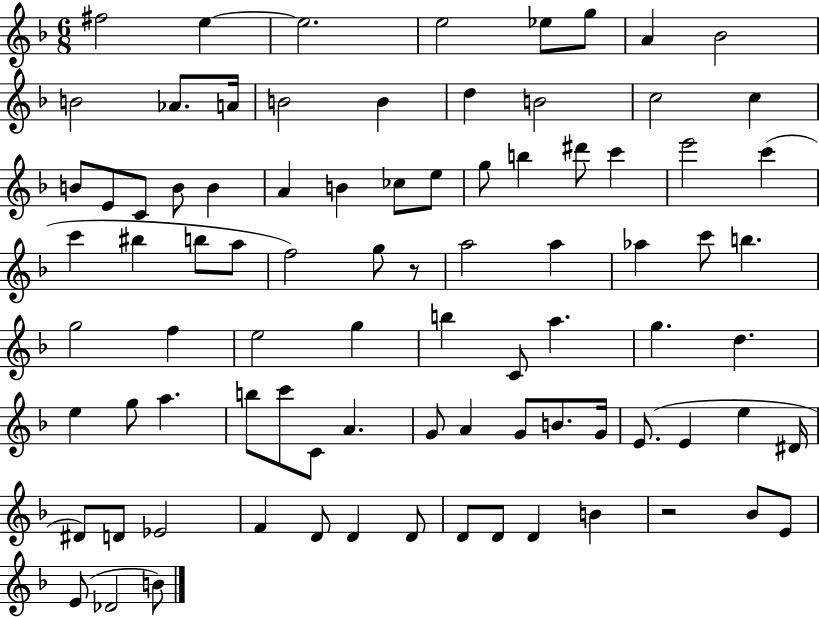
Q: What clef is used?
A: treble